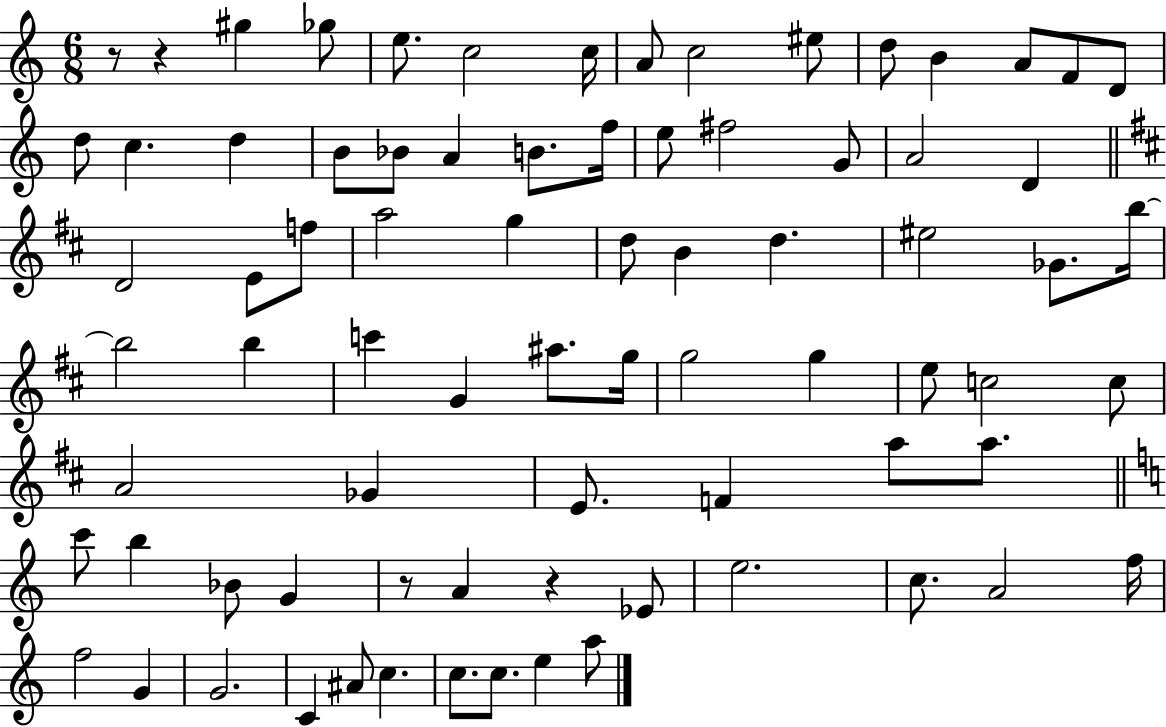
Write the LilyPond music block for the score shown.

{
  \clef treble
  \numericTimeSignature
  \time 6/8
  \key c \major
  r8 r4 gis''4 ges''8 | e''8. c''2 c''16 | a'8 c''2 eis''8 | d''8 b'4 a'8 f'8 d'8 | \break d''8 c''4. d''4 | b'8 bes'8 a'4 b'8. f''16 | e''8 fis''2 g'8 | a'2 d'4 | \break \bar "||" \break \key d \major d'2 e'8 f''8 | a''2 g''4 | d''8 b'4 d''4. | eis''2 ges'8. b''16~ | \break b''2 b''4 | c'''4 g'4 ais''8. g''16 | g''2 g''4 | e''8 c''2 c''8 | \break a'2 ges'4 | e'8. f'4 a''8 a''8. | \bar "||" \break \key c \major c'''8 b''4 bes'8 g'4 | r8 a'4 r4 ees'8 | e''2. | c''8. a'2 f''16 | \break f''2 g'4 | g'2. | c'4 ais'8 c''4. | c''8. c''8. e''4 a''8 | \break \bar "|."
}